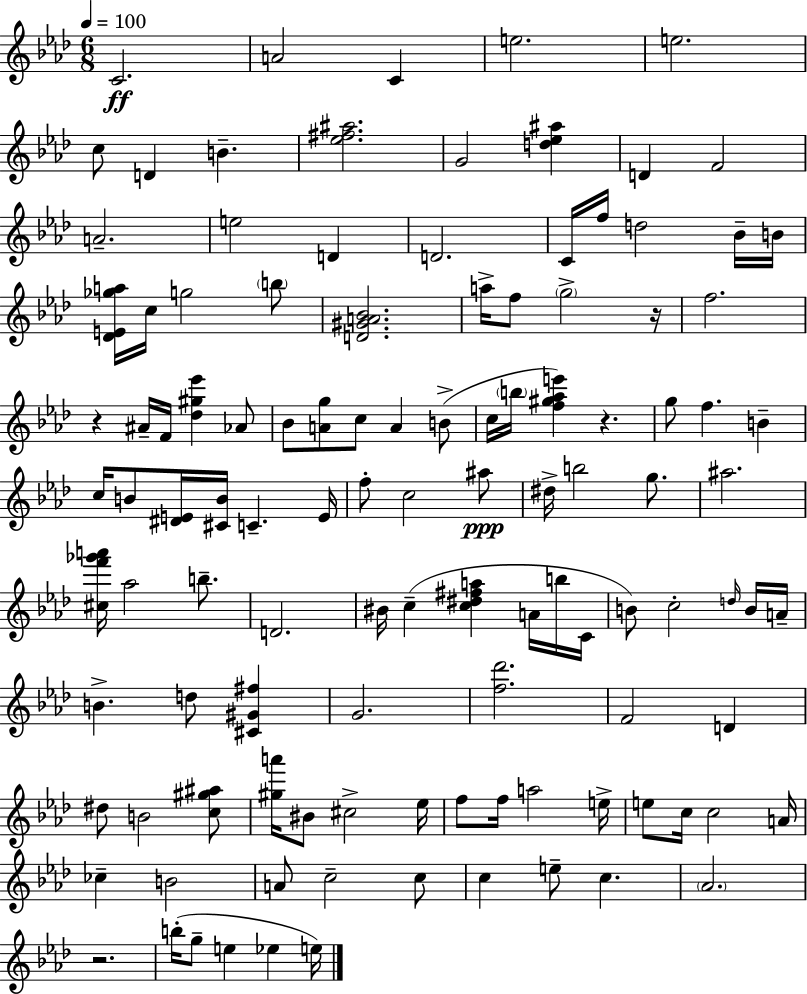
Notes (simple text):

C4/h. A4/h C4/q E5/h. E5/h. C5/e D4/q B4/q. [Eb5,F#5,A#5]/h. G4/h [D5,Eb5,A#5]/q D4/q F4/h A4/h. E5/h D4/q D4/h. C4/s F5/s D5/h Bb4/s B4/s [Db4,E4,Gb5,A5]/s C5/s G5/h B5/e [D4,G#4,A4,Bb4]/h. A5/s F5/e G5/h R/s F5/h. R/q A#4/s F4/s [Db5,G#5,Eb6]/q Ab4/e Bb4/e [A4,G5]/e C5/e A4/q B4/e C5/s B5/s [F5,G#5,Ab5,E6]/q R/q. G5/e F5/q. B4/q C5/s B4/e [D#4,E4]/s [C#4,B4]/s C4/q. E4/s F5/e C5/h A#5/e D#5/s B5/h G5/e. A#5/h. [C#5,F6,Gb6,A6]/s Ab5/h B5/e. D4/h. B#4/s C5/q [C5,D#5,F#5,A5]/q A4/s B5/s C4/s B4/e C5/h {D5/s} B4/s A4/s B4/q. D5/e [C#4,G#4,F#5]/q G4/h. [F5,Db6]/h. F4/h D4/q D#5/e B4/h [C5,G#5,A#5]/e [G#5,A6]/s B#4/e C#5/h Eb5/s F5/e F5/s A5/h E5/s E5/e C5/s C5/h A4/s Cb5/q B4/h A4/e C5/h C5/e C5/q E5/e C5/q. Ab4/h. R/h. B5/s G5/e E5/q Eb5/q E5/s